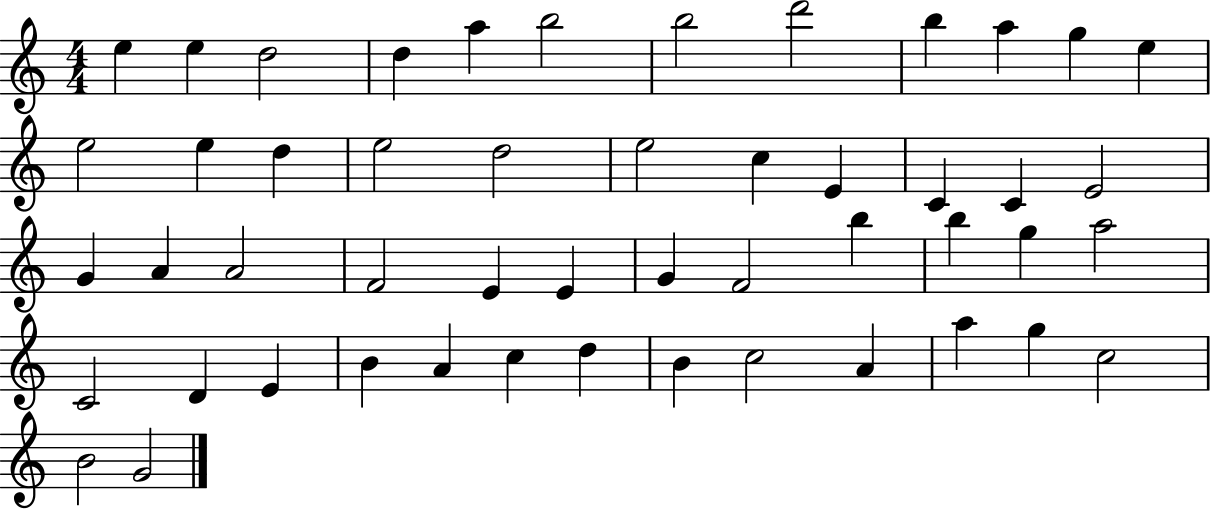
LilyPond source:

{
  \clef treble
  \numericTimeSignature
  \time 4/4
  \key c \major
  e''4 e''4 d''2 | d''4 a''4 b''2 | b''2 d'''2 | b''4 a''4 g''4 e''4 | \break e''2 e''4 d''4 | e''2 d''2 | e''2 c''4 e'4 | c'4 c'4 e'2 | \break g'4 a'4 a'2 | f'2 e'4 e'4 | g'4 f'2 b''4 | b''4 g''4 a''2 | \break c'2 d'4 e'4 | b'4 a'4 c''4 d''4 | b'4 c''2 a'4 | a''4 g''4 c''2 | \break b'2 g'2 | \bar "|."
}